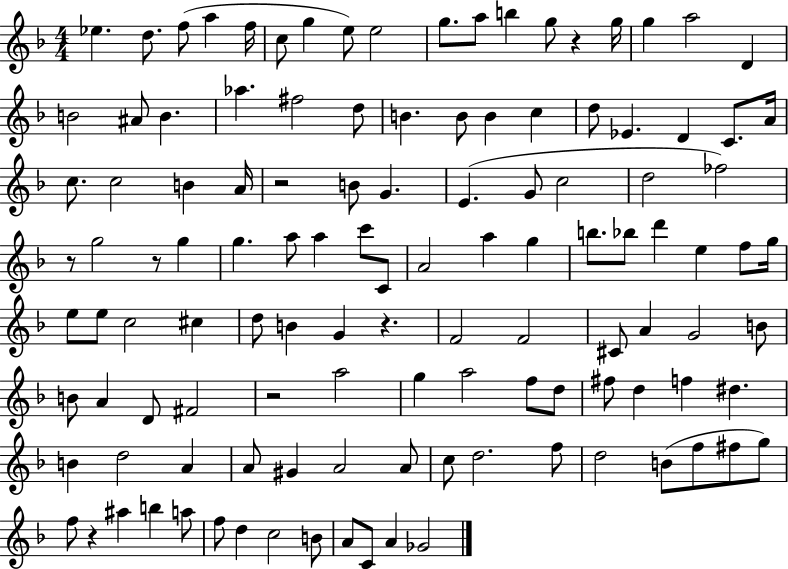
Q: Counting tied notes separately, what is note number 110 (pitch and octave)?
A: C4